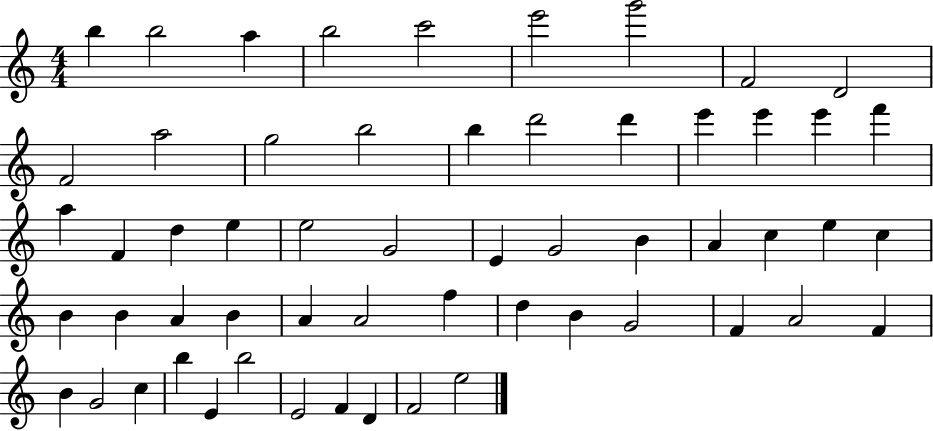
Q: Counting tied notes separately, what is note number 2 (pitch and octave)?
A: B5